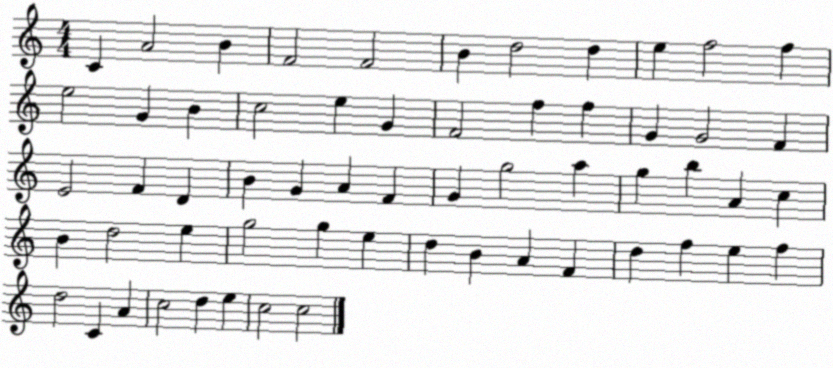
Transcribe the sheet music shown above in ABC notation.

X:1
T:
M:4/4
L:1/8
K:C
C2 A4 B2 | F4 F4 | B2 d4 d2 | e2 f4 f2 |
e4 G2 B2 | c4 e2 G2 | F4 f2 f2 | G2 G4 F2 |
E4 F2 D2 | B2 G2 A2 F2 | G2 g4 a2 | g2 b2 A2 c2 |
B2 d4 e2 | g4 g2 e2 | d2 B2 A2 F2 | d2 f2 e2 f2 |
d4 C2 A2 | c4 d2 e2 | c4 c4 |]